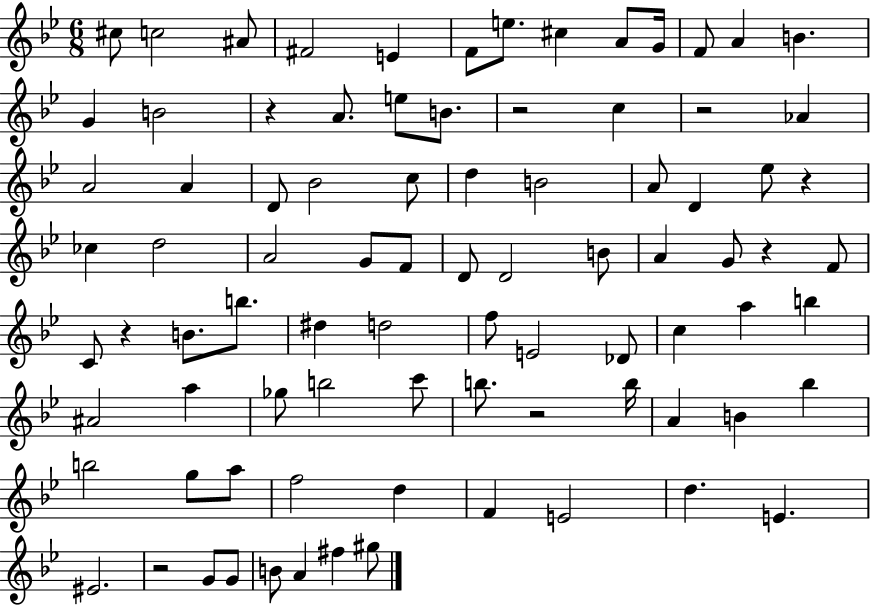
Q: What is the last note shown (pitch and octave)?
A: G#5